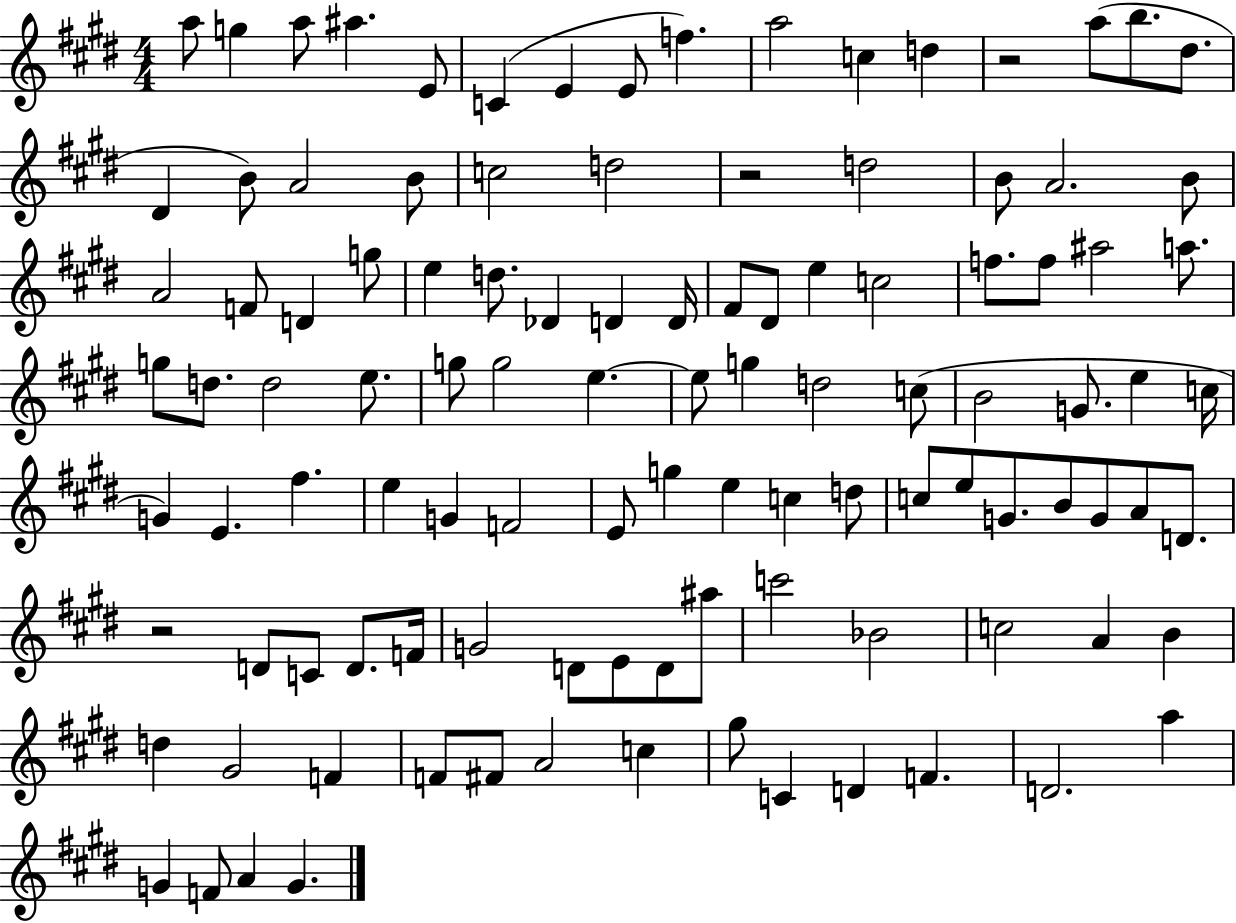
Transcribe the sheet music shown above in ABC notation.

X:1
T:
M:4/4
L:1/8
K:E
a =g2 a ^a3 E | (=C2 E2 E =f3) | a4 =c2 =d2 | z4 (a b3/2 d3/2 |
D2 B) A4 B | =c4 =d4 | z4 =d4 | B A6 B |
A4 =F =D2 =g | e2 =d3/2 _D2 =D2 =D/2 | F D e2 =c4 | =f3/2 =f ^a4 =a3/2 |
=g =d3/2 =d4 e3/2 | =g =g4 e3- | e =g2 =d4 (=c | B4 =G3/2 e2 =c/2 |
=G2) E3 f3 | e2 =G2 =F4 | E =g2 e2 =c2 =d | =c e =G3/2 B =G A =D3/2 |
z4 =D =C =D3/2 =F/2 | =G4 =D E =D ^a | =c'4 _B4 | =c4 A2 B2 |
=d2 G4 =F2 | =F ^F A4 =c2 | g =C2 =D2 =F3 | =D6 a2 |
=G2 =F A2 =G3 |]